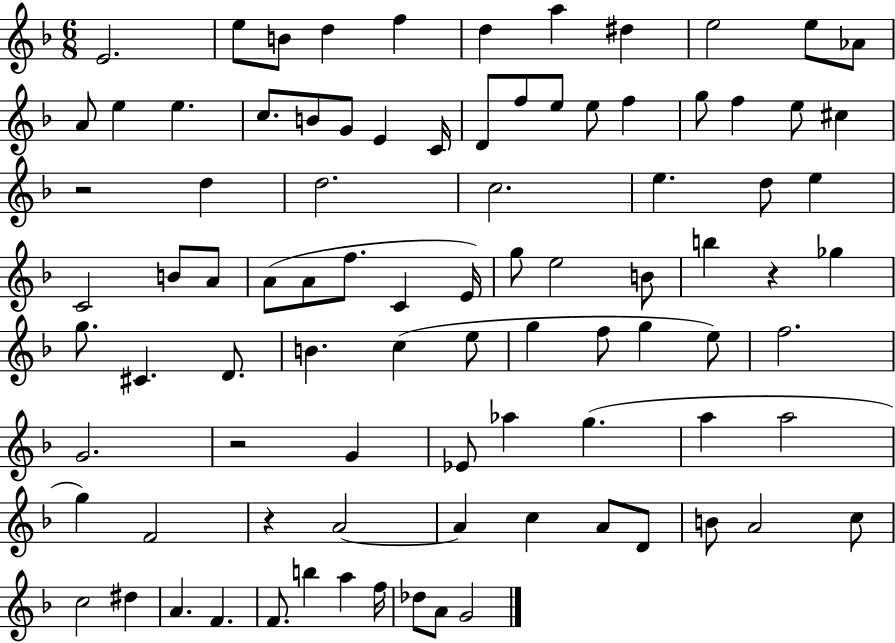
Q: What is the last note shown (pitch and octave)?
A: G4